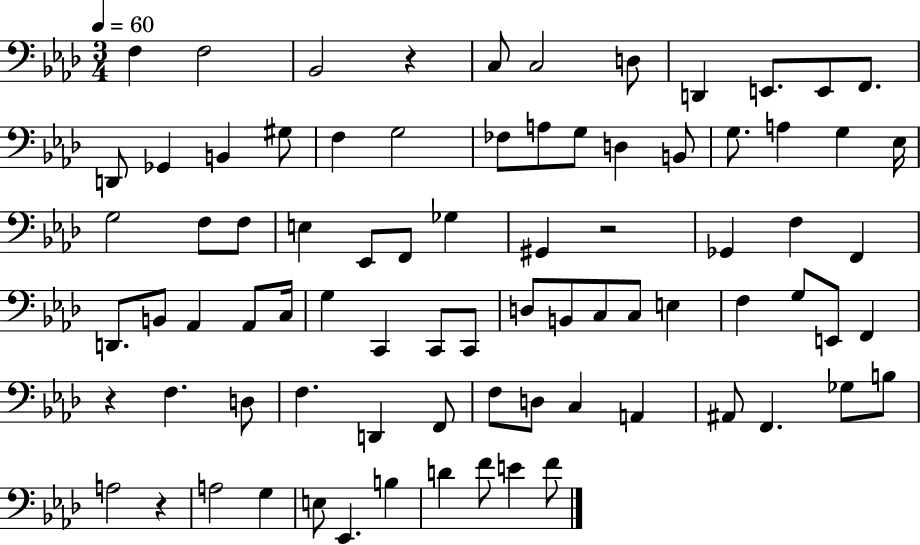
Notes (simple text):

F3/q F3/h Bb2/h R/q C3/e C3/h D3/e D2/q E2/e. E2/e F2/e. D2/e Gb2/q B2/q G#3/e F3/q G3/h Fb3/e A3/e G3/e D3/q B2/e G3/e. A3/q G3/q Eb3/s G3/h F3/e F3/e E3/q Eb2/e F2/e Gb3/q G#2/q R/h Gb2/q F3/q F2/q D2/e. B2/e Ab2/q Ab2/e C3/s G3/q C2/q C2/e C2/e D3/e B2/e C3/e C3/e E3/q F3/q G3/e E2/e F2/q R/q F3/q. D3/e F3/q. D2/q F2/e F3/e D3/e C3/q A2/q A#2/e F2/q. Gb3/e B3/e A3/h R/q A3/h G3/q E3/e Eb2/q. B3/q D4/q F4/e E4/q F4/e